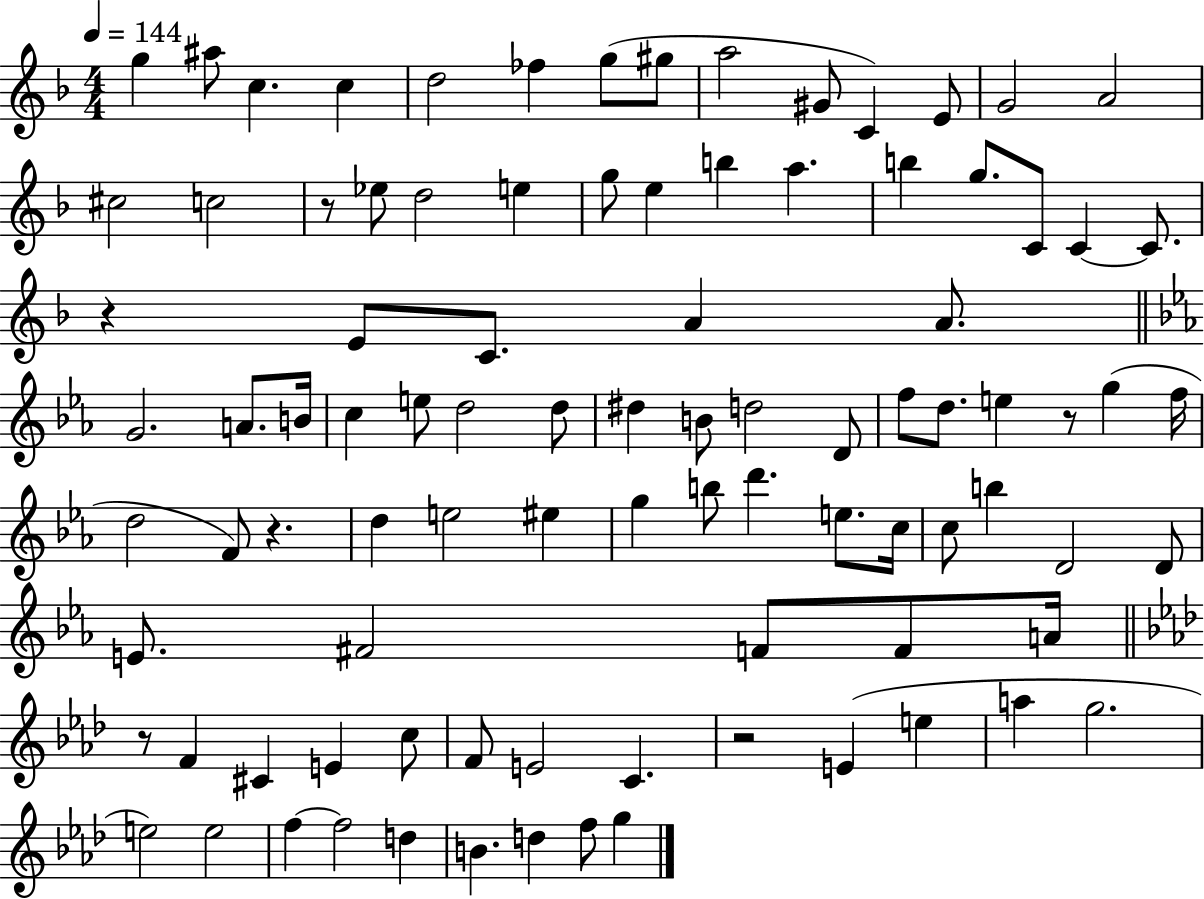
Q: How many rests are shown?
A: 6